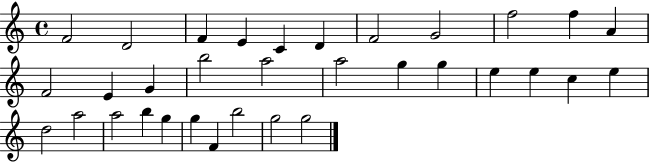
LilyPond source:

{
  \clef treble
  \time 4/4
  \defaultTimeSignature
  \key c \major
  f'2 d'2 | f'4 e'4 c'4 d'4 | f'2 g'2 | f''2 f''4 a'4 | \break f'2 e'4 g'4 | b''2 a''2 | a''2 g''4 g''4 | e''4 e''4 c''4 e''4 | \break d''2 a''2 | a''2 b''4 g''4 | g''4 f'4 b''2 | g''2 g''2 | \break \bar "|."
}